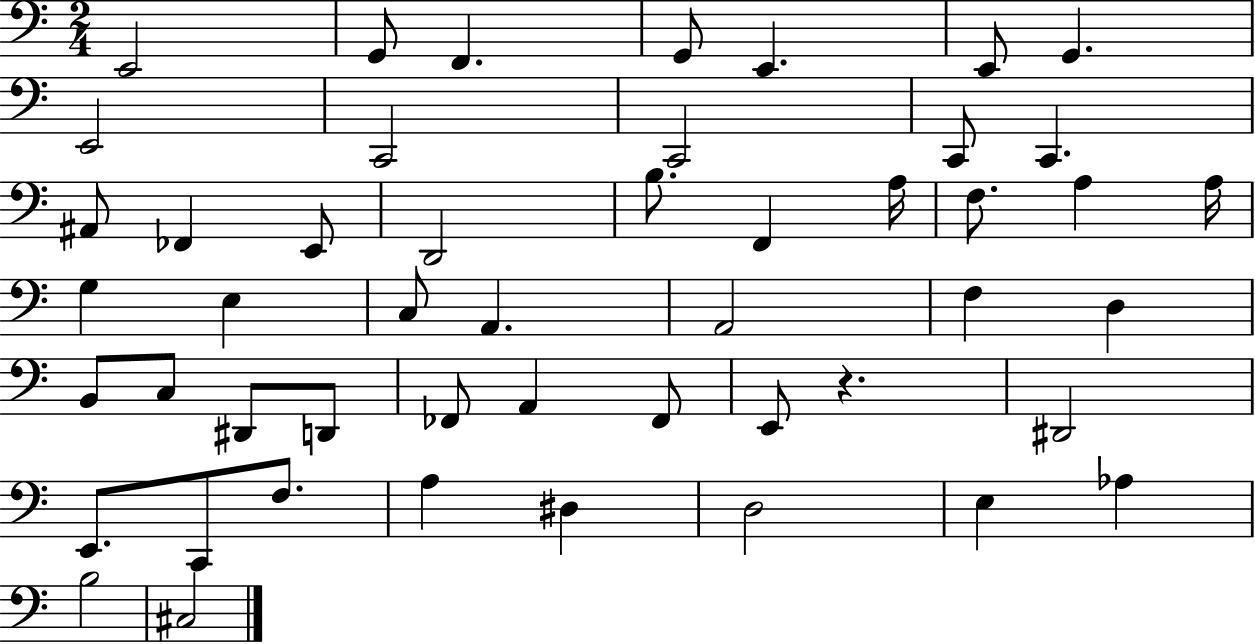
X:1
T:
M:2/4
L:1/8
K:C clef=bass
E,,4 | G,, F,,3 | G,, E,,3 | E,, G,,3 |
E,,4 | C,,4 | C,,4 | C,, C,,3 |
^A,, _F,,2 E,, | D,,4 | B,3/2 F,,2 A,/2 | F,3/2 A,2 A,/2 |
G,2 E,2 | C, A,,3 | A,,4 | F,2 D,2 |
B,, C, ^D,, =D,, | _F,, A,,2 _F,, | E,, z3 | ^D,,4 |
E,,3/2 C,, F,3/2 | A,2 ^D,2 | D,4 | E,2 _A,2 |
B,4 | ^C,4 |]